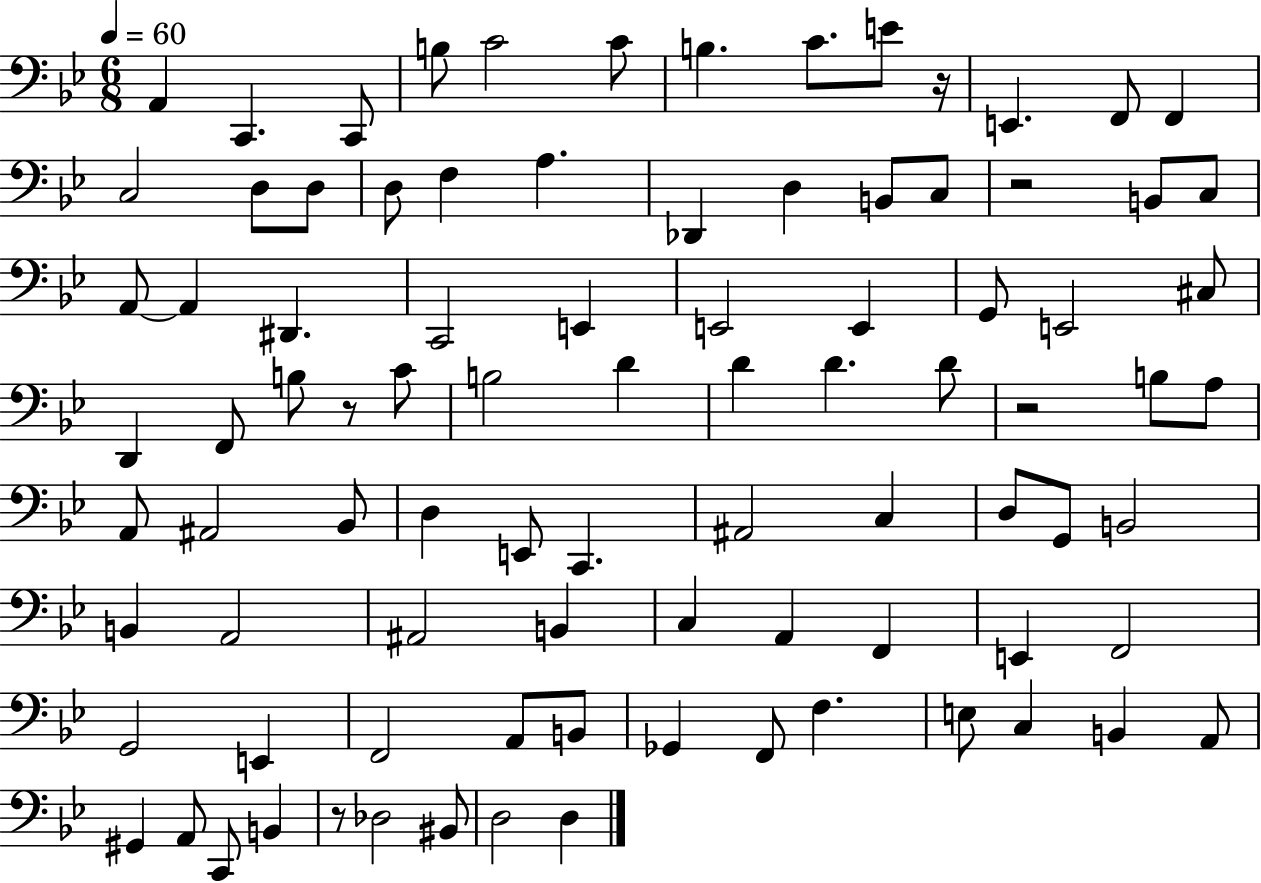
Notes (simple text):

A2/q C2/q. C2/e B3/e C4/h C4/e B3/q. C4/e. E4/e R/s E2/q. F2/e F2/q C3/h D3/e D3/e D3/e F3/q A3/q. Db2/q D3/q B2/e C3/e R/h B2/e C3/e A2/e A2/q D#2/q. C2/h E2/q E2/h E2/q G2/e E2/h C#3/e D2/q F2/e B3/e R/e C4/e B3/h D4/q D4/q D4/q. D4/e R/h B3/e A3/e A2/e A#2/h Bb2/e D3/q E2/e C2/q. A#2/h C3/q D3/e G2/e B2/h B2/q A2/h A#2/h B2/q C3/q A2/q F2/q E2/q F2/h G2/h E2/q F2/h A2/e B2/e Gb2/q F2/e F3/q. E3/e C3/q B2/q A2/e G#2/q A2/e C2/e B2/q R/e Db3/h B#2/e D3/h D3/q